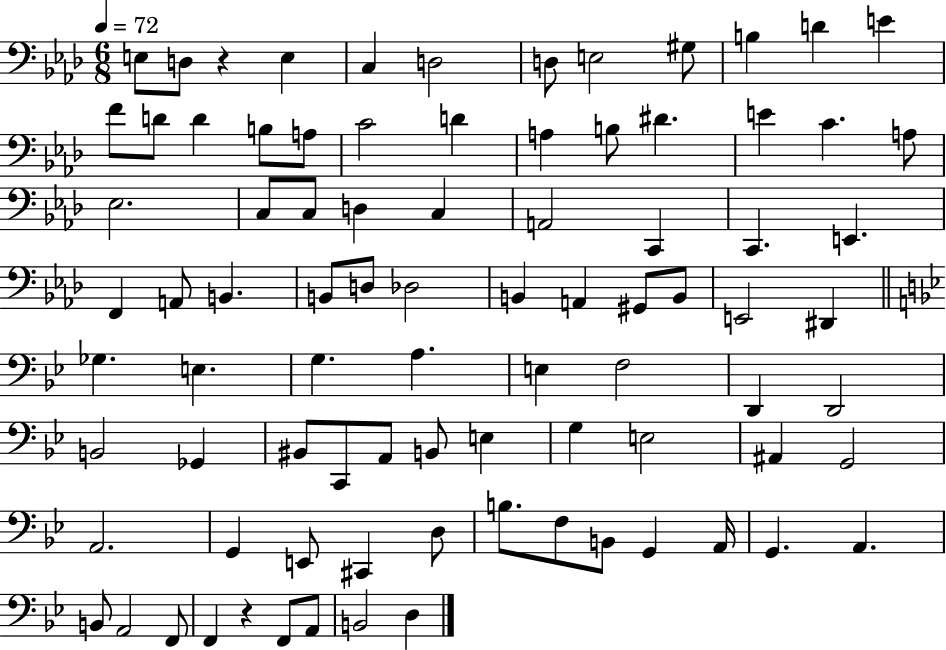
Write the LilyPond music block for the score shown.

{
  \clef bass
  \numericTimeSignature
  \time 6/8
  \key aes \major
  \tempo 4 = 72
  e8 d8 r4 e4 | c4 d2 | d8 e2 gis8 | b4 d'4 e'4 | \break f'8 d'8 d'4 b8 a8 | c'2 d'4 | a4 b8 dis'4. | e'4 c'4. a8 | \break ees2. | c8 c8 d4 c4 | a,2 c,4 | c,4. e,4. | \break f,4 a,8 b,4. | b,8 d8 des2 | b,4 a,4 gis,8 b,8 | e,2 dis,4 | \break \bar "||" \break \key bes \major ges4. e4. | g4. a4. | e4 f2 | d,4 d,2 | \break b,2 ges,4 | bis,8 c,8 a,8 b,8 e4 | g4 e2 | ais,4 g,2 | \break a,2. | g,4 e,8 cis,4 d8 | b8. f8 b,8 g,4 a,16 | g,4. a,4. | \break b,8 a,2 f,8 | f,4 r4 f,8 a,8 | b,2 d4 | \bar "|."
}